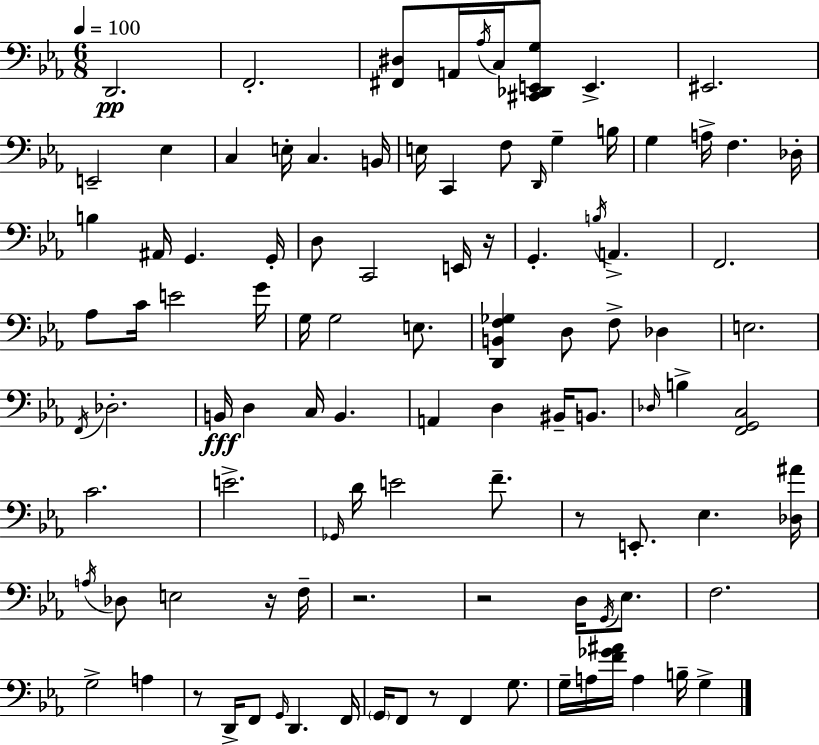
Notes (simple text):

D2/h. F2/h. [F#2,D#3]/e A2/s {Ab3/s} C3/s [C#2,Db2,E2,G3]/e E2/q. E#2/h. E2/h Eb3/q C3/q E3/s C3/q. B2/s E3/s C2/q F3/e {D2/s} G3/q B3/s G3/q A3/s F3/q. Db3/s B3/q A#2/s G2/q. G2/s D3/e C2/h E2/s R/s G2/q. {B3/s} A2/q. F2/h. Ab3/e C4/s E4/h G4/s G3/s G3/h E3/e. [D2,B2,F3,Gb3]/q D3/e F3/e Db3/q E3/h. {F2/s} Db3/h. B2/s D3/q C3/s B2/q. A2/q D3/q B#2/s B2/e. {Db3/s} B3/q [F2,G2,C3]/h C4/h. E4/h. {Gb2/s} D4/s E4/h F4/e. R/e E2/e. Eb3/q. [Db3,A#4]/s {A3/s} Db3/e E3/h R/s F3/s R/h. R/h D3/s {G2/s} Eb3/e. F3/h. G3/h A3/q R/e D2/s F2/e {G2/s} D2/q. F2/s G2/s F2/e R/e F2/q G3/e. G3/s A3/s [F4,Gb4,A#4]/s A3/q B3/s G3/q